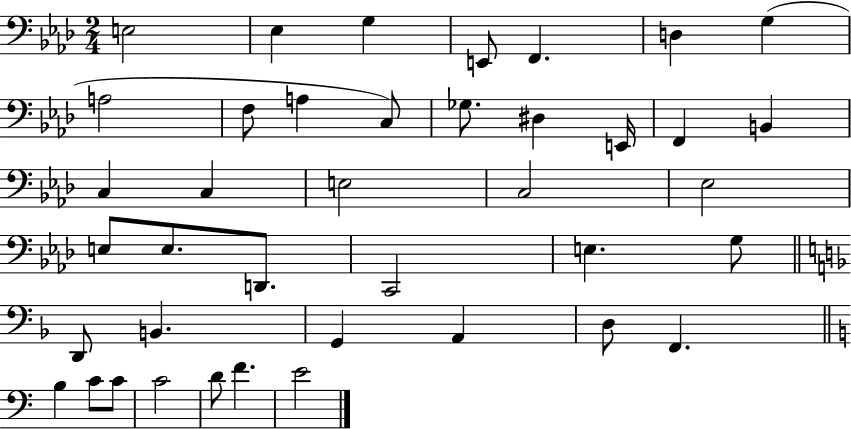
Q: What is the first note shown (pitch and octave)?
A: E3